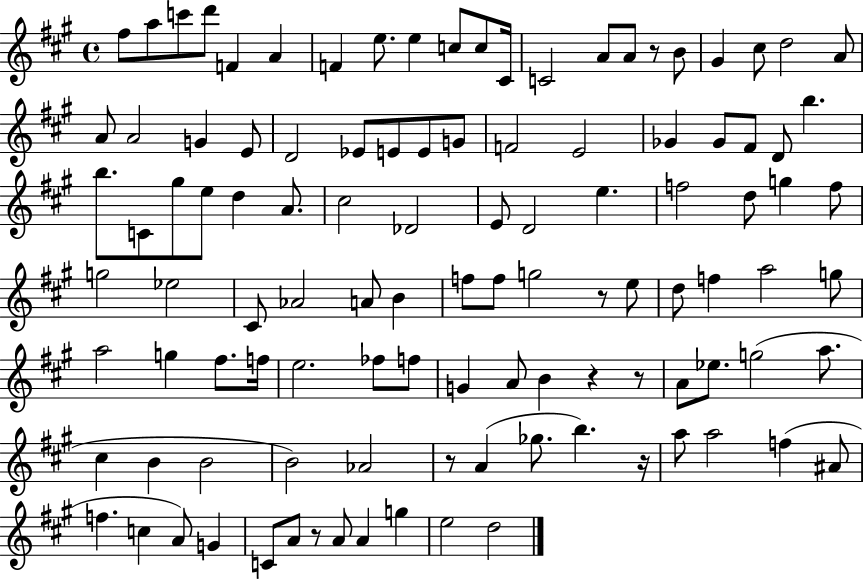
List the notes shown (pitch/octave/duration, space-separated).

F#5/e A5/e C6/e D6/e F4/q A4/q F4/q E5/e. E5/q C5/e C5/e C#4/s C4/h A4/e A4/e R/e B4/e G#4/q C#5/e D5/h A4/e A4/e A4/h G4/q E4/e D4/h Eb4/e E4/e E4/e G4/e F4/h E4/h Gb4/q Gb4/e F#4/e D4/e B5/q. B5/e. C4/e G#5/e E5/e D5/q A4/e. C#5/h Db4/h E4/e D4/h E5/q. F5/h D5/e G5/q F5/e G5/h Eb5/h C#4/e Ab4/h A4/e B4/q F5/e F5/e G5/h R/e E5/e D5/e F5/q A5/h G5/e A5/h G5/q F#5/e. F5/s E5/h. Fb5/e F5/e G4/q A4/e B4/q R/q R/e A4/e Eb5/e. G5/h A5/e. C#5/q B4/q B4/h B4/h Ab4/h R/e A4/q Gb5/e. B5/q. R/s A5/e A5/h F5/q A#4/e F5/q. C5/q A4/e G4/q C4/e A4/e R/e A4/e A4/q G5/q E5/h D5/h